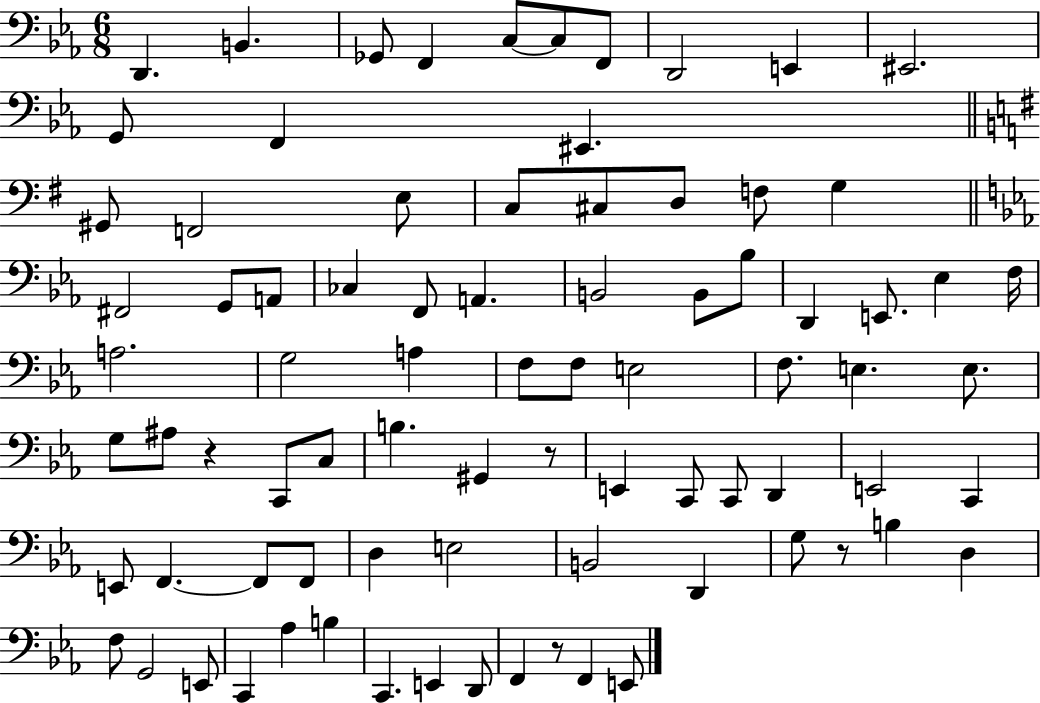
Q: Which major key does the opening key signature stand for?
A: Eb major